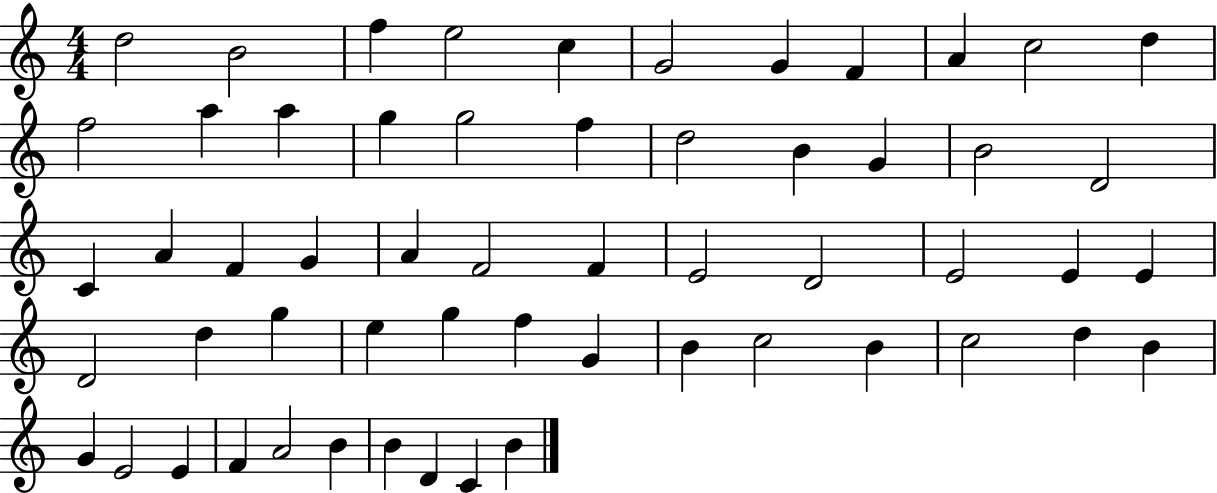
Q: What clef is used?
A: treble